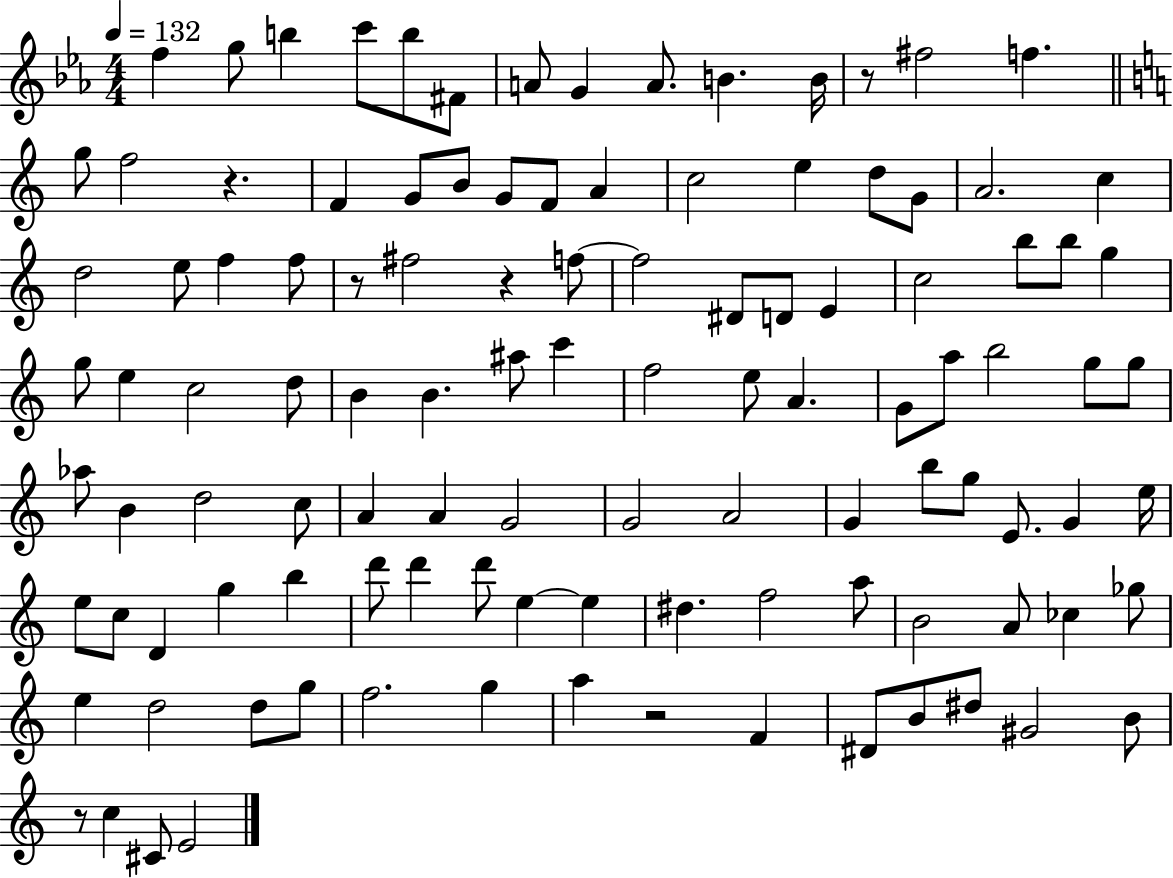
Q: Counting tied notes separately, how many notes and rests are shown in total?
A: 111